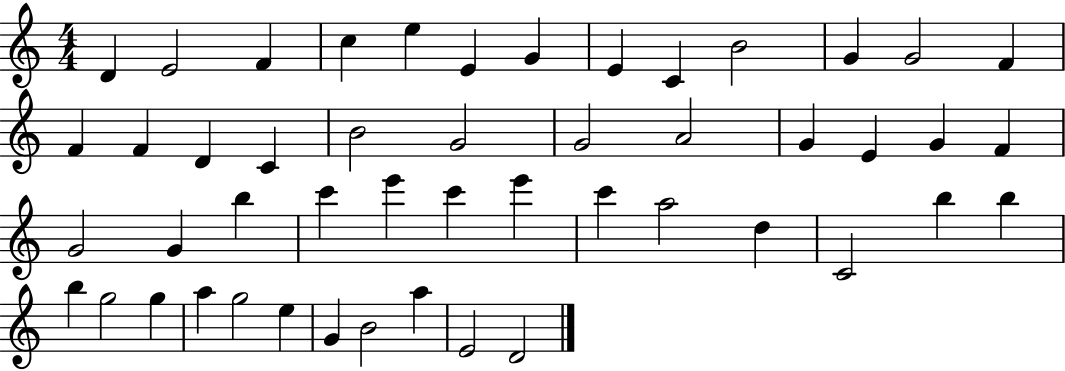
{
  \clef treble
  \numericTimeSignature
  \time 4/4
  \key c \major
  d'4 e'2 f'4 | c''4 e''4 e'4 g'4 | e'4 c'4 b'2 | g'4 g'2 f'4 | \break f'4 f'4 d'4 c'4 | b'2 g'2 | g'2 a'2 | g'4 e'4 g'4 f'4 | \break g'2 g'4 b''4 | c'''4 e'''4 c'''4 e'''4 | c'''4 a''2 d''4 | c'2 b''4 b''4 | \break b''4 g''2 g''4 | a''4 g''2 e''4 | g'4 b'2 a''4 | e'2 d'2 | \break \bar "|."
}